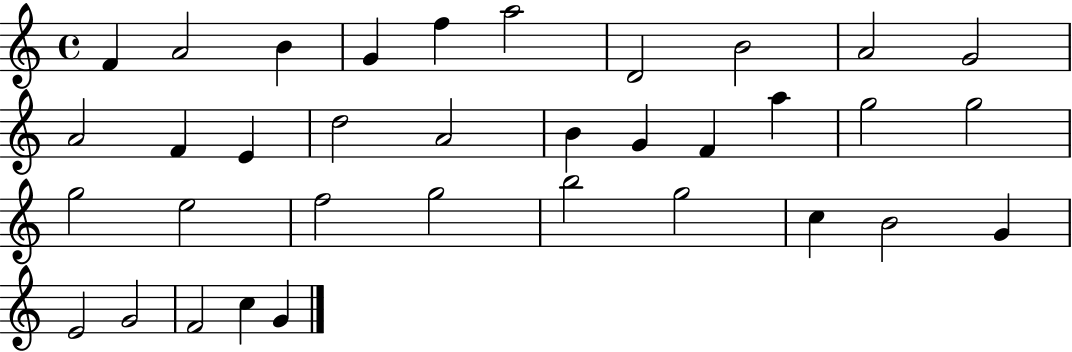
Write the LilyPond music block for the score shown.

{
  \clef treble
  \time 4/4
  \defaultTimeSignature
  \key c \major
  f'4 a'2 b'4 | g'4 f''4 a''2 | d'2 b'2 | a'2 g'2 | \break a'2 f'4 e'4 | d''2 a'2 | b'4 g'4 f'4 a''4 | g''2 g''2 | \break g''2 e''2 | f''2 g''2 | b''2 g''2 | c''4 b'2 g'4 | \break e'2 g'2 | f'2 c''4 g'4 | \bar "|."
}